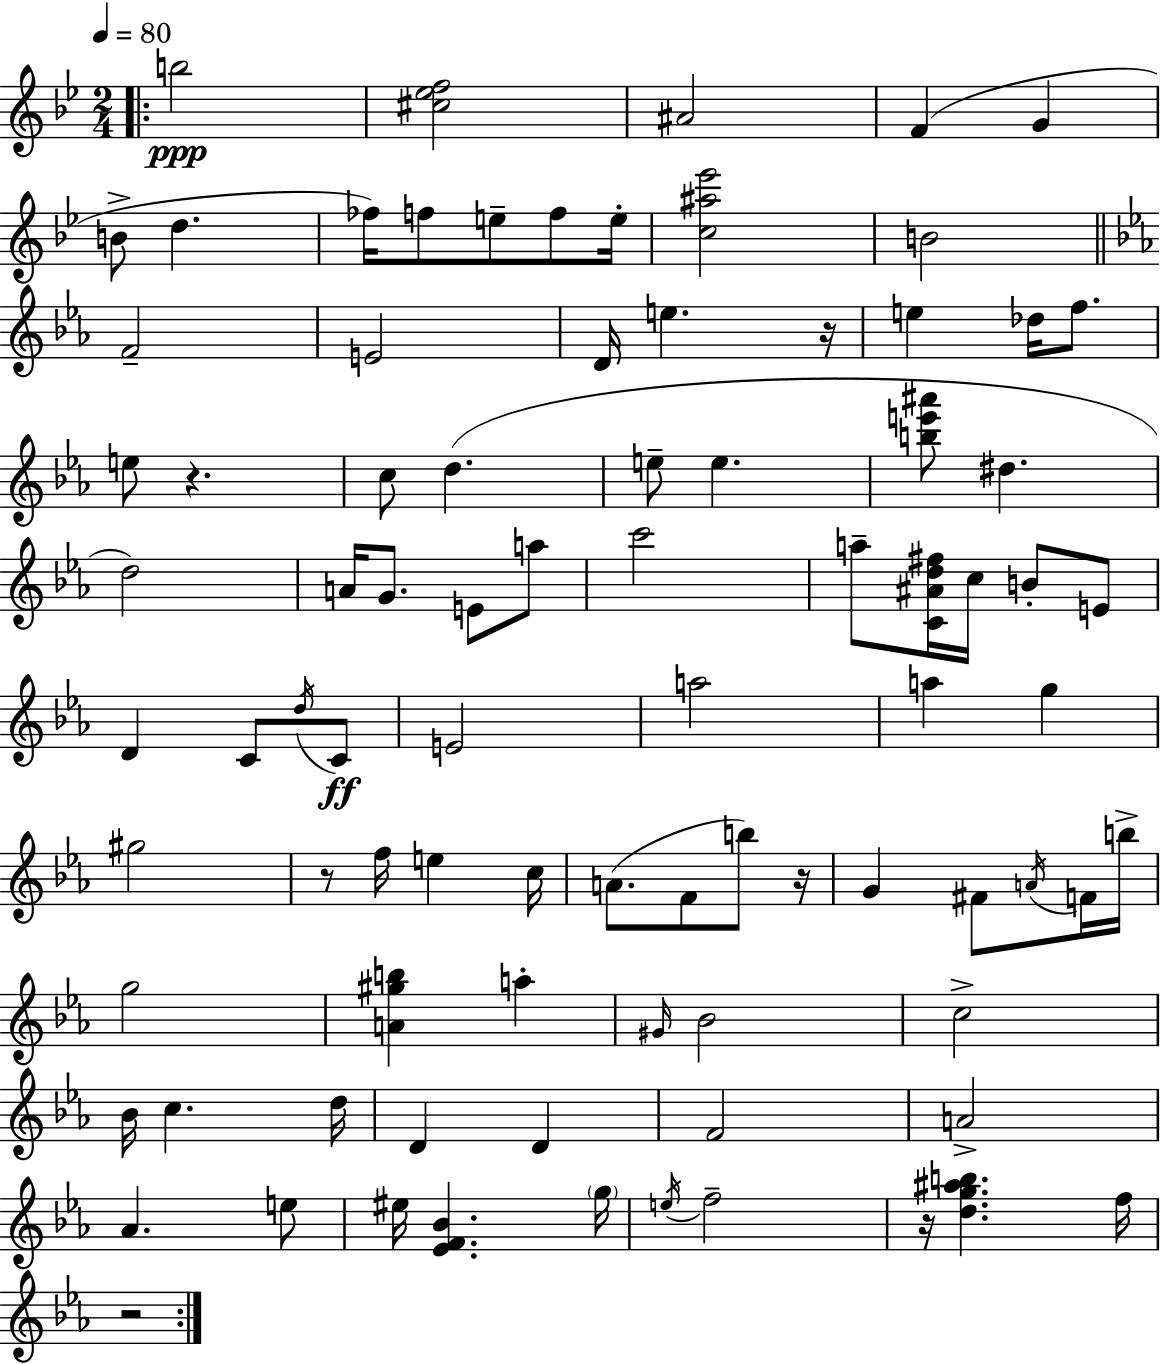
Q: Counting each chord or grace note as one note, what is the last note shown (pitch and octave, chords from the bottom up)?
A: F5